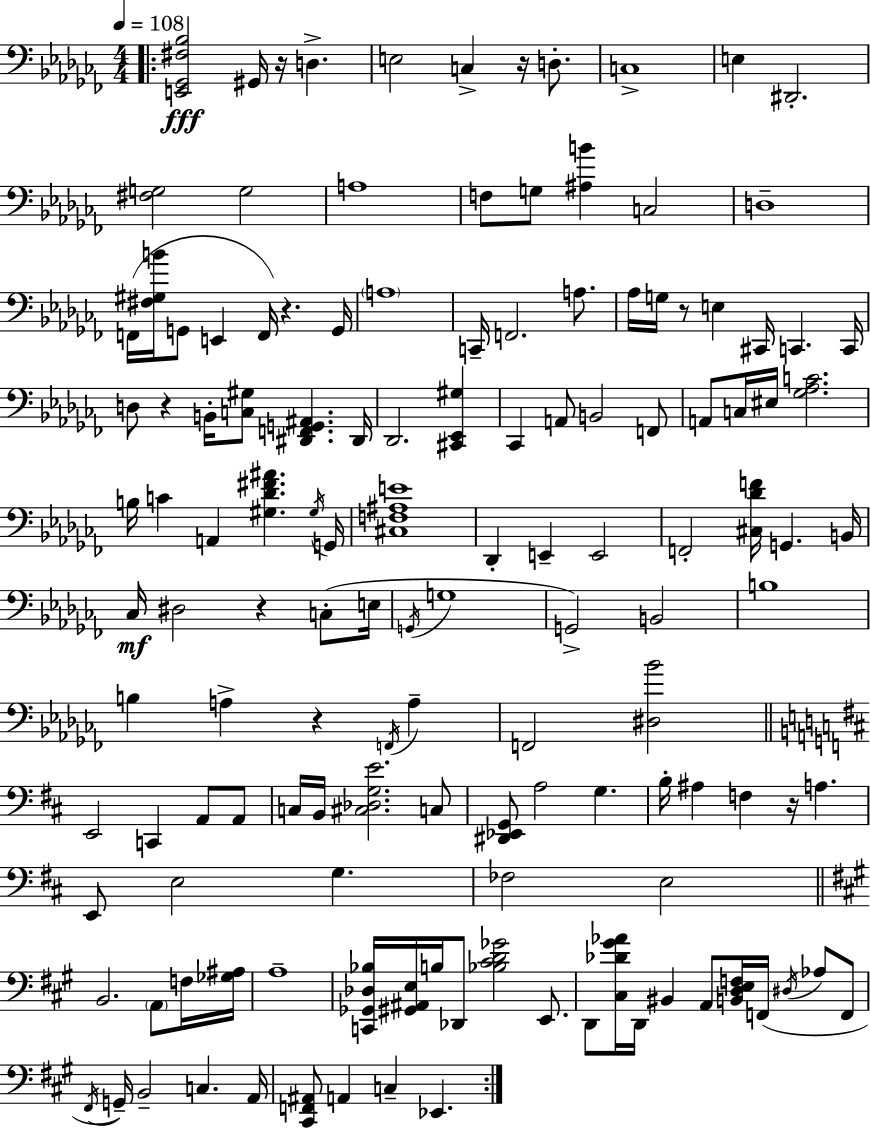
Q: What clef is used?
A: bass